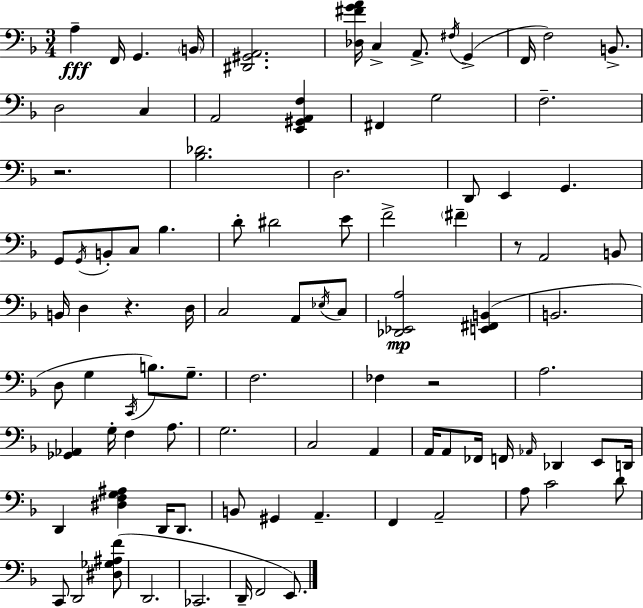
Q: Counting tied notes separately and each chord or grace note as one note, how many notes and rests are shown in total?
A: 94